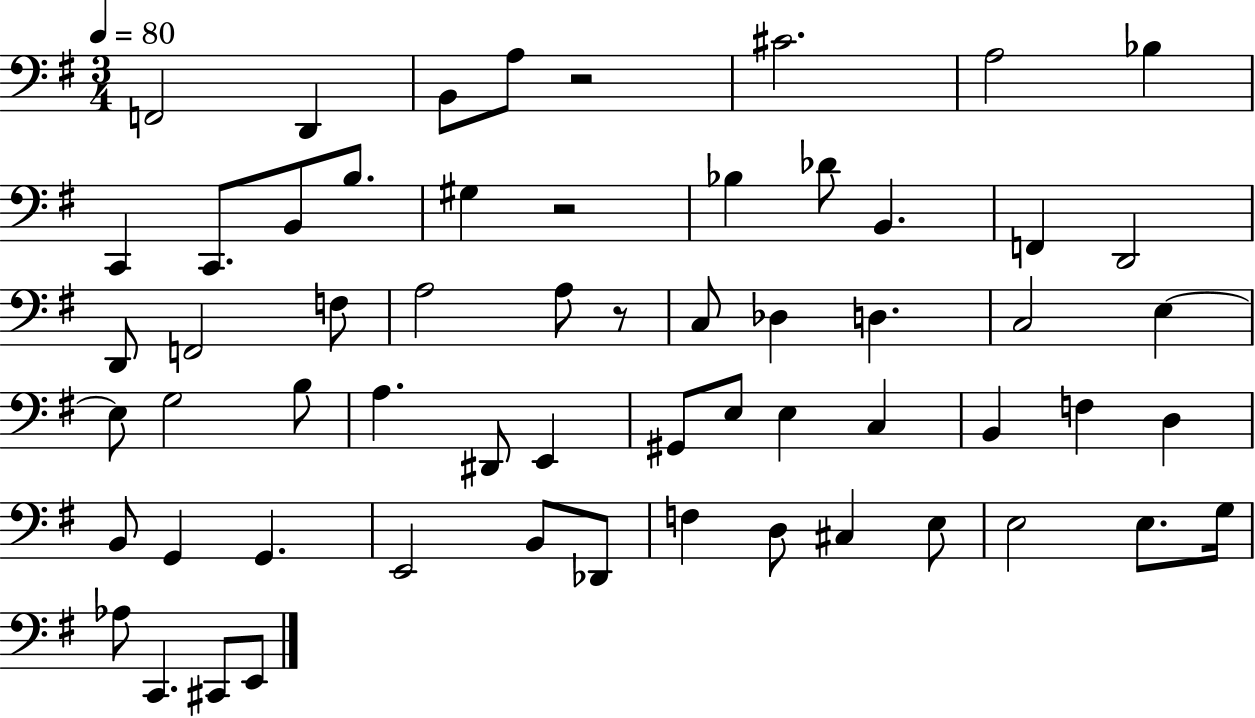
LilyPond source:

{
  \clef bass
  \numericTimeSignature
  \time 3/4
  \key g \major
  \tempo 4 = 80
  f,2 d,4 | b,8 a8 r2 | cis'2. | a2 bes4 | \break c,4 c,8. b,8 b8. | gis4 r2 | bes4 des'8 b,4. | f,4 d,2 | \break d,8 f,2 f8 | a2 a8 r8 | c8 des4 d4. | c2 e4~ | \break e8 g2 b8 | a4. dis,8 e,4 | gis,8 e8 e4 c4 | b,4 f4 d4 | \break b,8 g,4 g,4. | e,2 b,8 des,8 | f4 d8 cis4 e8 | e2 e8. g16 | \break aes8 c,4. cis,8 e,8 | \bar "|."
}